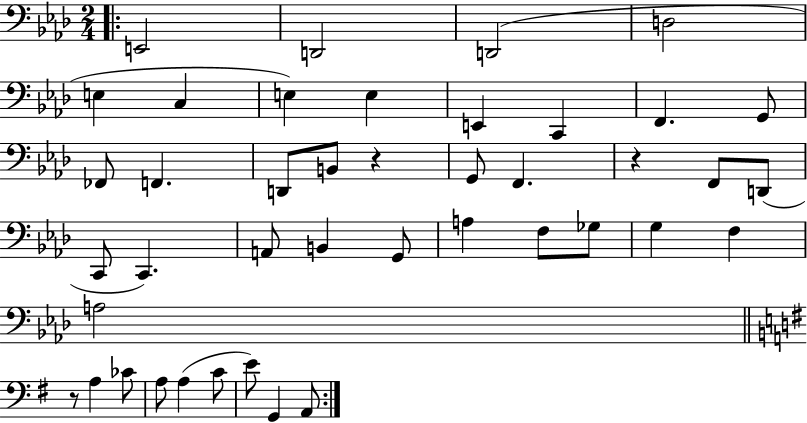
X:1
T:
M:2/4
L:1/8
K:Ab clef=bass
|: =E,,4 | =D,,4 | (=D,,4 | =D,4 |
=E,2 C,2 | =E,2) =E,2 | =E,,2 C,,2 | F,,3 G,, |
_F,, =F,,3 | =D,, =B,, z2 | G,, F,,3 | z2 F,, (=D,, |
C,, C,,3) | =A,, =B,,2 G,, | =A,2 F, _G, | G,2 F,2 |
=A,4 ||
K:Em clef=bass
z A,2 _C | A, (A,2 C | E) G,,2 A,, :|